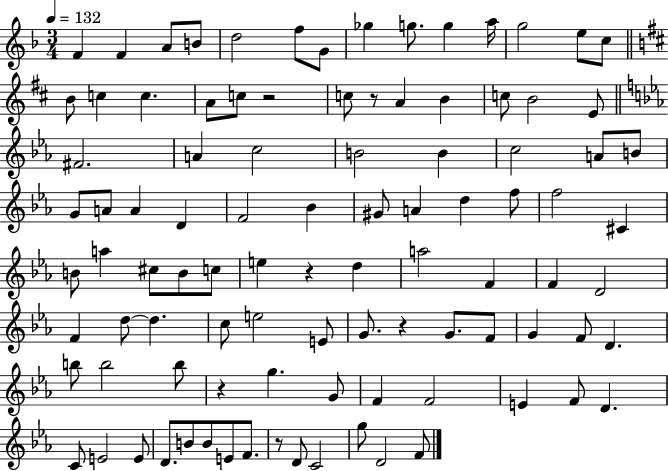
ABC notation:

X:1
T:
M:3/4
L:1/8
Q:1/4=132
K:F
F2 F2 A =B | d4 f G | _g2 =g3/2 =g2 a/2 | g4 e c ||
K:D
B =c2 =c3 | A =c z4 | =c z A2 B2 | =c B4 E ||
K:Eb
^F6 | =A2 c4 | =B4 =B2 | c4 =A =B |
G =A =A2 D2 | F4 B2 | ^G =A2 d2 f | f4 ^C2 |
=B =a2 ^c =B =c | =e2 z2 d2 | =a4 F2 | F2 D4 |
F2 d- d3 | c =e4 =E | G3/2 z2 G3/2 F | G2 F D3 |
=b =b4 =b | z2 g3 G | F2 F4 | =E2 F D3 |
C =E4 =E | D3/2 =B =B =E F3/2 | z D C4 | g D4 F |]